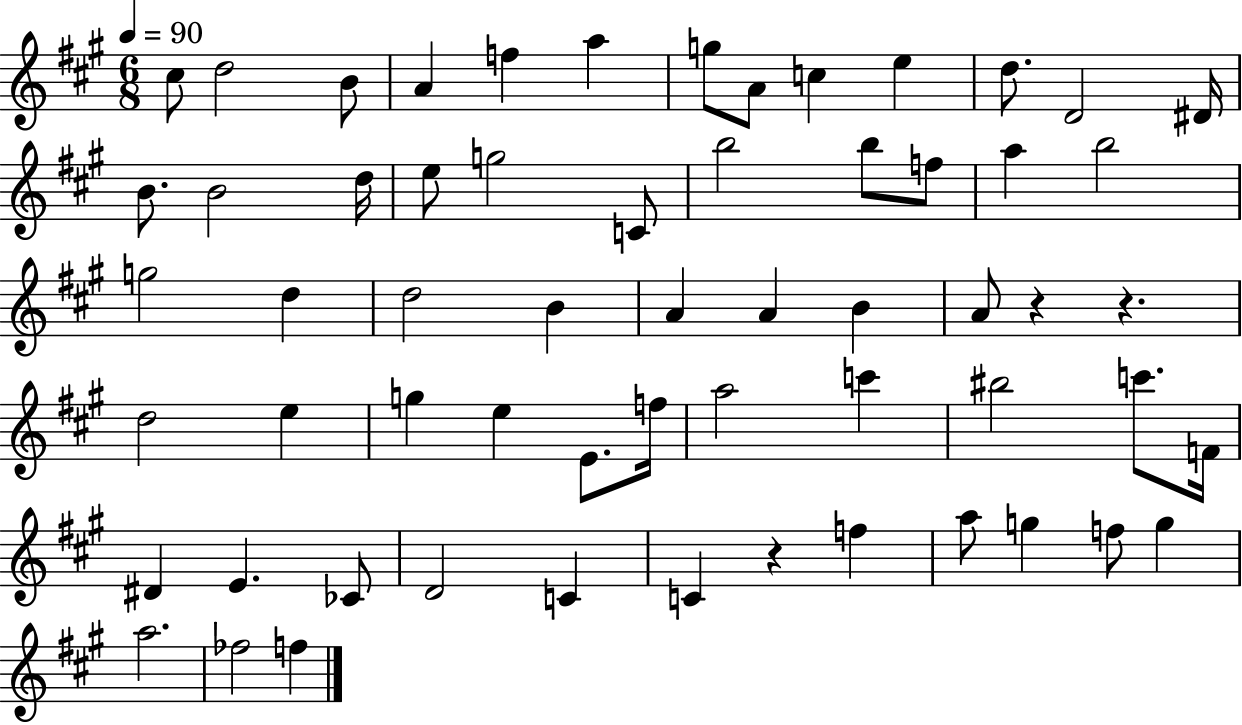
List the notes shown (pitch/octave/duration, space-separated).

C#5/e D5/h B4/e A4/q F5/q A5/q G5/e A4/e C5/q E5/q D5/e. D4/h D#4/s B4/e. B4/h D5/s E5/e G5/h C4/e B5/h B5/e F5/e A5/q B5/h G5/h D5/q D5/h B4/q A4/q A4/q B4/q A4/e R/q R/q. D5/h E5/q G5/q E5/q E4/e. F5/s A5/h C6/q B#5/h C6/e. F4/s D#4/q E4/q. Cb4/e D4/h C4/q C4/q R/q F5/q A5/e G5/q F5/e G5/q A5/h. Fb5/h F5/q